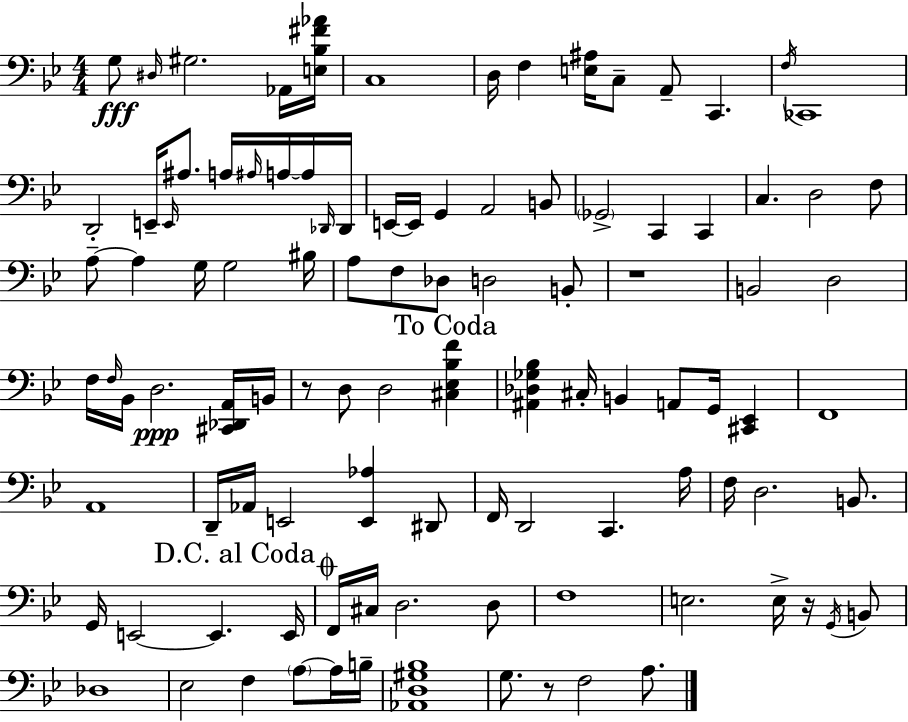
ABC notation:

X:1
T:
M:4/4
L:1/8
K:Bb clef=bass
!fff!G, {^D,/2} ^G,6 _A,,/2 [=E,B,^F_A]/2 | C,8 | D,/2 F,2 [=E,^A,]/2 !tenuto!C, !tenuto!=A,, C,,3 | {/F,/2} _C,,8 |
.D,,4 !tenuto!=E,,/2 {=E,,/2} ^A,3/2 =A,/2 {^A,/2} =A,/2- =A,/2 {_D,,/2} _D,,/2 | =E,,/2- =E,,/2 G,,2 A,,4 =B,, | !accent!_G,,4 C,,2 C,,2 | C,3 D,4 F, |
!tenuto!A,- A,2 G,/2 G,4 ^B,/2 | A, F, _D, =D,4 .=B,, | z8 | =B,,4 D,4 |
F,/2 {F,/2} B,,/2 !ppp!D,6 [^C,,_D,,A,,]/2 =B,,/2 | z D, D,4 [^C,E,B,F]2 "^To Coda"| [^A,,_D,_G,B,]2 .^C,/2 =B,,2 =A,, =G,,/2 [^C,,E,,]2 | F,,8 |
A,,8 | !tenuto!D,,/2 _A,,/2 =E,,4 [=E,,_A,]2 ^D,, | F,,/2 D,,4 C,,3 A,/2 | F,/2 D,6 =B,,3/2 |
G,,/2 =E,,4- =E,,3 =E,,/2 "^D.C. al Coda"| !coda!F,,/2 ^C,/2 D,6 D, | F,8 | =E,6 !accent!=E,/2 z/2 {/G,,/2} =B,, |
_D,8 | E,4 F,2 A,- A,/2 !tenuto!=B,/2 | [_A,,D,^G,B,]8 | G,3/2 z F,4 A,3/2 |]